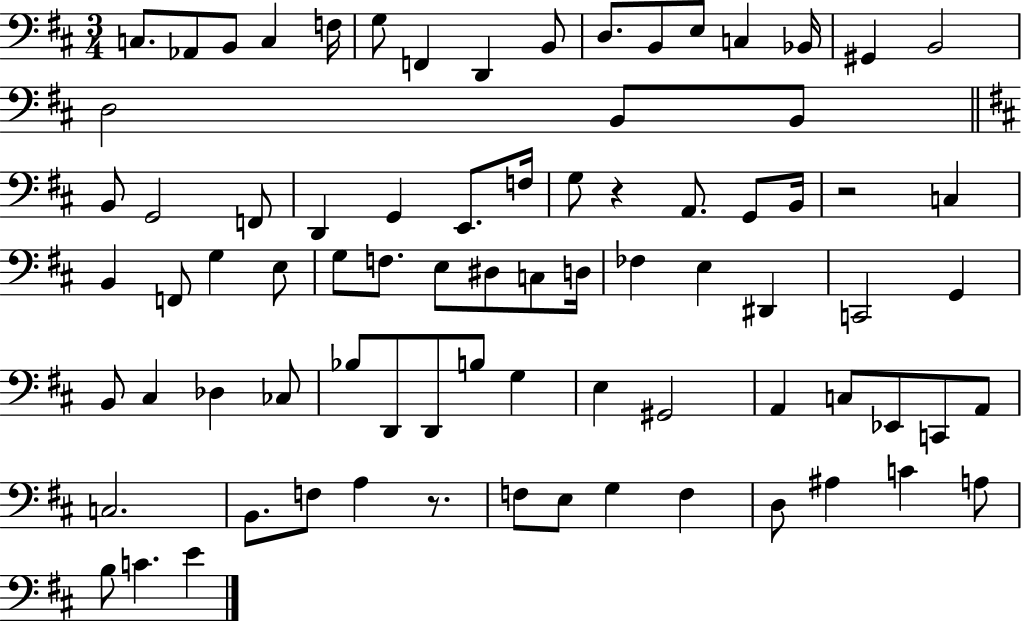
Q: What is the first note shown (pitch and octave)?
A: C3